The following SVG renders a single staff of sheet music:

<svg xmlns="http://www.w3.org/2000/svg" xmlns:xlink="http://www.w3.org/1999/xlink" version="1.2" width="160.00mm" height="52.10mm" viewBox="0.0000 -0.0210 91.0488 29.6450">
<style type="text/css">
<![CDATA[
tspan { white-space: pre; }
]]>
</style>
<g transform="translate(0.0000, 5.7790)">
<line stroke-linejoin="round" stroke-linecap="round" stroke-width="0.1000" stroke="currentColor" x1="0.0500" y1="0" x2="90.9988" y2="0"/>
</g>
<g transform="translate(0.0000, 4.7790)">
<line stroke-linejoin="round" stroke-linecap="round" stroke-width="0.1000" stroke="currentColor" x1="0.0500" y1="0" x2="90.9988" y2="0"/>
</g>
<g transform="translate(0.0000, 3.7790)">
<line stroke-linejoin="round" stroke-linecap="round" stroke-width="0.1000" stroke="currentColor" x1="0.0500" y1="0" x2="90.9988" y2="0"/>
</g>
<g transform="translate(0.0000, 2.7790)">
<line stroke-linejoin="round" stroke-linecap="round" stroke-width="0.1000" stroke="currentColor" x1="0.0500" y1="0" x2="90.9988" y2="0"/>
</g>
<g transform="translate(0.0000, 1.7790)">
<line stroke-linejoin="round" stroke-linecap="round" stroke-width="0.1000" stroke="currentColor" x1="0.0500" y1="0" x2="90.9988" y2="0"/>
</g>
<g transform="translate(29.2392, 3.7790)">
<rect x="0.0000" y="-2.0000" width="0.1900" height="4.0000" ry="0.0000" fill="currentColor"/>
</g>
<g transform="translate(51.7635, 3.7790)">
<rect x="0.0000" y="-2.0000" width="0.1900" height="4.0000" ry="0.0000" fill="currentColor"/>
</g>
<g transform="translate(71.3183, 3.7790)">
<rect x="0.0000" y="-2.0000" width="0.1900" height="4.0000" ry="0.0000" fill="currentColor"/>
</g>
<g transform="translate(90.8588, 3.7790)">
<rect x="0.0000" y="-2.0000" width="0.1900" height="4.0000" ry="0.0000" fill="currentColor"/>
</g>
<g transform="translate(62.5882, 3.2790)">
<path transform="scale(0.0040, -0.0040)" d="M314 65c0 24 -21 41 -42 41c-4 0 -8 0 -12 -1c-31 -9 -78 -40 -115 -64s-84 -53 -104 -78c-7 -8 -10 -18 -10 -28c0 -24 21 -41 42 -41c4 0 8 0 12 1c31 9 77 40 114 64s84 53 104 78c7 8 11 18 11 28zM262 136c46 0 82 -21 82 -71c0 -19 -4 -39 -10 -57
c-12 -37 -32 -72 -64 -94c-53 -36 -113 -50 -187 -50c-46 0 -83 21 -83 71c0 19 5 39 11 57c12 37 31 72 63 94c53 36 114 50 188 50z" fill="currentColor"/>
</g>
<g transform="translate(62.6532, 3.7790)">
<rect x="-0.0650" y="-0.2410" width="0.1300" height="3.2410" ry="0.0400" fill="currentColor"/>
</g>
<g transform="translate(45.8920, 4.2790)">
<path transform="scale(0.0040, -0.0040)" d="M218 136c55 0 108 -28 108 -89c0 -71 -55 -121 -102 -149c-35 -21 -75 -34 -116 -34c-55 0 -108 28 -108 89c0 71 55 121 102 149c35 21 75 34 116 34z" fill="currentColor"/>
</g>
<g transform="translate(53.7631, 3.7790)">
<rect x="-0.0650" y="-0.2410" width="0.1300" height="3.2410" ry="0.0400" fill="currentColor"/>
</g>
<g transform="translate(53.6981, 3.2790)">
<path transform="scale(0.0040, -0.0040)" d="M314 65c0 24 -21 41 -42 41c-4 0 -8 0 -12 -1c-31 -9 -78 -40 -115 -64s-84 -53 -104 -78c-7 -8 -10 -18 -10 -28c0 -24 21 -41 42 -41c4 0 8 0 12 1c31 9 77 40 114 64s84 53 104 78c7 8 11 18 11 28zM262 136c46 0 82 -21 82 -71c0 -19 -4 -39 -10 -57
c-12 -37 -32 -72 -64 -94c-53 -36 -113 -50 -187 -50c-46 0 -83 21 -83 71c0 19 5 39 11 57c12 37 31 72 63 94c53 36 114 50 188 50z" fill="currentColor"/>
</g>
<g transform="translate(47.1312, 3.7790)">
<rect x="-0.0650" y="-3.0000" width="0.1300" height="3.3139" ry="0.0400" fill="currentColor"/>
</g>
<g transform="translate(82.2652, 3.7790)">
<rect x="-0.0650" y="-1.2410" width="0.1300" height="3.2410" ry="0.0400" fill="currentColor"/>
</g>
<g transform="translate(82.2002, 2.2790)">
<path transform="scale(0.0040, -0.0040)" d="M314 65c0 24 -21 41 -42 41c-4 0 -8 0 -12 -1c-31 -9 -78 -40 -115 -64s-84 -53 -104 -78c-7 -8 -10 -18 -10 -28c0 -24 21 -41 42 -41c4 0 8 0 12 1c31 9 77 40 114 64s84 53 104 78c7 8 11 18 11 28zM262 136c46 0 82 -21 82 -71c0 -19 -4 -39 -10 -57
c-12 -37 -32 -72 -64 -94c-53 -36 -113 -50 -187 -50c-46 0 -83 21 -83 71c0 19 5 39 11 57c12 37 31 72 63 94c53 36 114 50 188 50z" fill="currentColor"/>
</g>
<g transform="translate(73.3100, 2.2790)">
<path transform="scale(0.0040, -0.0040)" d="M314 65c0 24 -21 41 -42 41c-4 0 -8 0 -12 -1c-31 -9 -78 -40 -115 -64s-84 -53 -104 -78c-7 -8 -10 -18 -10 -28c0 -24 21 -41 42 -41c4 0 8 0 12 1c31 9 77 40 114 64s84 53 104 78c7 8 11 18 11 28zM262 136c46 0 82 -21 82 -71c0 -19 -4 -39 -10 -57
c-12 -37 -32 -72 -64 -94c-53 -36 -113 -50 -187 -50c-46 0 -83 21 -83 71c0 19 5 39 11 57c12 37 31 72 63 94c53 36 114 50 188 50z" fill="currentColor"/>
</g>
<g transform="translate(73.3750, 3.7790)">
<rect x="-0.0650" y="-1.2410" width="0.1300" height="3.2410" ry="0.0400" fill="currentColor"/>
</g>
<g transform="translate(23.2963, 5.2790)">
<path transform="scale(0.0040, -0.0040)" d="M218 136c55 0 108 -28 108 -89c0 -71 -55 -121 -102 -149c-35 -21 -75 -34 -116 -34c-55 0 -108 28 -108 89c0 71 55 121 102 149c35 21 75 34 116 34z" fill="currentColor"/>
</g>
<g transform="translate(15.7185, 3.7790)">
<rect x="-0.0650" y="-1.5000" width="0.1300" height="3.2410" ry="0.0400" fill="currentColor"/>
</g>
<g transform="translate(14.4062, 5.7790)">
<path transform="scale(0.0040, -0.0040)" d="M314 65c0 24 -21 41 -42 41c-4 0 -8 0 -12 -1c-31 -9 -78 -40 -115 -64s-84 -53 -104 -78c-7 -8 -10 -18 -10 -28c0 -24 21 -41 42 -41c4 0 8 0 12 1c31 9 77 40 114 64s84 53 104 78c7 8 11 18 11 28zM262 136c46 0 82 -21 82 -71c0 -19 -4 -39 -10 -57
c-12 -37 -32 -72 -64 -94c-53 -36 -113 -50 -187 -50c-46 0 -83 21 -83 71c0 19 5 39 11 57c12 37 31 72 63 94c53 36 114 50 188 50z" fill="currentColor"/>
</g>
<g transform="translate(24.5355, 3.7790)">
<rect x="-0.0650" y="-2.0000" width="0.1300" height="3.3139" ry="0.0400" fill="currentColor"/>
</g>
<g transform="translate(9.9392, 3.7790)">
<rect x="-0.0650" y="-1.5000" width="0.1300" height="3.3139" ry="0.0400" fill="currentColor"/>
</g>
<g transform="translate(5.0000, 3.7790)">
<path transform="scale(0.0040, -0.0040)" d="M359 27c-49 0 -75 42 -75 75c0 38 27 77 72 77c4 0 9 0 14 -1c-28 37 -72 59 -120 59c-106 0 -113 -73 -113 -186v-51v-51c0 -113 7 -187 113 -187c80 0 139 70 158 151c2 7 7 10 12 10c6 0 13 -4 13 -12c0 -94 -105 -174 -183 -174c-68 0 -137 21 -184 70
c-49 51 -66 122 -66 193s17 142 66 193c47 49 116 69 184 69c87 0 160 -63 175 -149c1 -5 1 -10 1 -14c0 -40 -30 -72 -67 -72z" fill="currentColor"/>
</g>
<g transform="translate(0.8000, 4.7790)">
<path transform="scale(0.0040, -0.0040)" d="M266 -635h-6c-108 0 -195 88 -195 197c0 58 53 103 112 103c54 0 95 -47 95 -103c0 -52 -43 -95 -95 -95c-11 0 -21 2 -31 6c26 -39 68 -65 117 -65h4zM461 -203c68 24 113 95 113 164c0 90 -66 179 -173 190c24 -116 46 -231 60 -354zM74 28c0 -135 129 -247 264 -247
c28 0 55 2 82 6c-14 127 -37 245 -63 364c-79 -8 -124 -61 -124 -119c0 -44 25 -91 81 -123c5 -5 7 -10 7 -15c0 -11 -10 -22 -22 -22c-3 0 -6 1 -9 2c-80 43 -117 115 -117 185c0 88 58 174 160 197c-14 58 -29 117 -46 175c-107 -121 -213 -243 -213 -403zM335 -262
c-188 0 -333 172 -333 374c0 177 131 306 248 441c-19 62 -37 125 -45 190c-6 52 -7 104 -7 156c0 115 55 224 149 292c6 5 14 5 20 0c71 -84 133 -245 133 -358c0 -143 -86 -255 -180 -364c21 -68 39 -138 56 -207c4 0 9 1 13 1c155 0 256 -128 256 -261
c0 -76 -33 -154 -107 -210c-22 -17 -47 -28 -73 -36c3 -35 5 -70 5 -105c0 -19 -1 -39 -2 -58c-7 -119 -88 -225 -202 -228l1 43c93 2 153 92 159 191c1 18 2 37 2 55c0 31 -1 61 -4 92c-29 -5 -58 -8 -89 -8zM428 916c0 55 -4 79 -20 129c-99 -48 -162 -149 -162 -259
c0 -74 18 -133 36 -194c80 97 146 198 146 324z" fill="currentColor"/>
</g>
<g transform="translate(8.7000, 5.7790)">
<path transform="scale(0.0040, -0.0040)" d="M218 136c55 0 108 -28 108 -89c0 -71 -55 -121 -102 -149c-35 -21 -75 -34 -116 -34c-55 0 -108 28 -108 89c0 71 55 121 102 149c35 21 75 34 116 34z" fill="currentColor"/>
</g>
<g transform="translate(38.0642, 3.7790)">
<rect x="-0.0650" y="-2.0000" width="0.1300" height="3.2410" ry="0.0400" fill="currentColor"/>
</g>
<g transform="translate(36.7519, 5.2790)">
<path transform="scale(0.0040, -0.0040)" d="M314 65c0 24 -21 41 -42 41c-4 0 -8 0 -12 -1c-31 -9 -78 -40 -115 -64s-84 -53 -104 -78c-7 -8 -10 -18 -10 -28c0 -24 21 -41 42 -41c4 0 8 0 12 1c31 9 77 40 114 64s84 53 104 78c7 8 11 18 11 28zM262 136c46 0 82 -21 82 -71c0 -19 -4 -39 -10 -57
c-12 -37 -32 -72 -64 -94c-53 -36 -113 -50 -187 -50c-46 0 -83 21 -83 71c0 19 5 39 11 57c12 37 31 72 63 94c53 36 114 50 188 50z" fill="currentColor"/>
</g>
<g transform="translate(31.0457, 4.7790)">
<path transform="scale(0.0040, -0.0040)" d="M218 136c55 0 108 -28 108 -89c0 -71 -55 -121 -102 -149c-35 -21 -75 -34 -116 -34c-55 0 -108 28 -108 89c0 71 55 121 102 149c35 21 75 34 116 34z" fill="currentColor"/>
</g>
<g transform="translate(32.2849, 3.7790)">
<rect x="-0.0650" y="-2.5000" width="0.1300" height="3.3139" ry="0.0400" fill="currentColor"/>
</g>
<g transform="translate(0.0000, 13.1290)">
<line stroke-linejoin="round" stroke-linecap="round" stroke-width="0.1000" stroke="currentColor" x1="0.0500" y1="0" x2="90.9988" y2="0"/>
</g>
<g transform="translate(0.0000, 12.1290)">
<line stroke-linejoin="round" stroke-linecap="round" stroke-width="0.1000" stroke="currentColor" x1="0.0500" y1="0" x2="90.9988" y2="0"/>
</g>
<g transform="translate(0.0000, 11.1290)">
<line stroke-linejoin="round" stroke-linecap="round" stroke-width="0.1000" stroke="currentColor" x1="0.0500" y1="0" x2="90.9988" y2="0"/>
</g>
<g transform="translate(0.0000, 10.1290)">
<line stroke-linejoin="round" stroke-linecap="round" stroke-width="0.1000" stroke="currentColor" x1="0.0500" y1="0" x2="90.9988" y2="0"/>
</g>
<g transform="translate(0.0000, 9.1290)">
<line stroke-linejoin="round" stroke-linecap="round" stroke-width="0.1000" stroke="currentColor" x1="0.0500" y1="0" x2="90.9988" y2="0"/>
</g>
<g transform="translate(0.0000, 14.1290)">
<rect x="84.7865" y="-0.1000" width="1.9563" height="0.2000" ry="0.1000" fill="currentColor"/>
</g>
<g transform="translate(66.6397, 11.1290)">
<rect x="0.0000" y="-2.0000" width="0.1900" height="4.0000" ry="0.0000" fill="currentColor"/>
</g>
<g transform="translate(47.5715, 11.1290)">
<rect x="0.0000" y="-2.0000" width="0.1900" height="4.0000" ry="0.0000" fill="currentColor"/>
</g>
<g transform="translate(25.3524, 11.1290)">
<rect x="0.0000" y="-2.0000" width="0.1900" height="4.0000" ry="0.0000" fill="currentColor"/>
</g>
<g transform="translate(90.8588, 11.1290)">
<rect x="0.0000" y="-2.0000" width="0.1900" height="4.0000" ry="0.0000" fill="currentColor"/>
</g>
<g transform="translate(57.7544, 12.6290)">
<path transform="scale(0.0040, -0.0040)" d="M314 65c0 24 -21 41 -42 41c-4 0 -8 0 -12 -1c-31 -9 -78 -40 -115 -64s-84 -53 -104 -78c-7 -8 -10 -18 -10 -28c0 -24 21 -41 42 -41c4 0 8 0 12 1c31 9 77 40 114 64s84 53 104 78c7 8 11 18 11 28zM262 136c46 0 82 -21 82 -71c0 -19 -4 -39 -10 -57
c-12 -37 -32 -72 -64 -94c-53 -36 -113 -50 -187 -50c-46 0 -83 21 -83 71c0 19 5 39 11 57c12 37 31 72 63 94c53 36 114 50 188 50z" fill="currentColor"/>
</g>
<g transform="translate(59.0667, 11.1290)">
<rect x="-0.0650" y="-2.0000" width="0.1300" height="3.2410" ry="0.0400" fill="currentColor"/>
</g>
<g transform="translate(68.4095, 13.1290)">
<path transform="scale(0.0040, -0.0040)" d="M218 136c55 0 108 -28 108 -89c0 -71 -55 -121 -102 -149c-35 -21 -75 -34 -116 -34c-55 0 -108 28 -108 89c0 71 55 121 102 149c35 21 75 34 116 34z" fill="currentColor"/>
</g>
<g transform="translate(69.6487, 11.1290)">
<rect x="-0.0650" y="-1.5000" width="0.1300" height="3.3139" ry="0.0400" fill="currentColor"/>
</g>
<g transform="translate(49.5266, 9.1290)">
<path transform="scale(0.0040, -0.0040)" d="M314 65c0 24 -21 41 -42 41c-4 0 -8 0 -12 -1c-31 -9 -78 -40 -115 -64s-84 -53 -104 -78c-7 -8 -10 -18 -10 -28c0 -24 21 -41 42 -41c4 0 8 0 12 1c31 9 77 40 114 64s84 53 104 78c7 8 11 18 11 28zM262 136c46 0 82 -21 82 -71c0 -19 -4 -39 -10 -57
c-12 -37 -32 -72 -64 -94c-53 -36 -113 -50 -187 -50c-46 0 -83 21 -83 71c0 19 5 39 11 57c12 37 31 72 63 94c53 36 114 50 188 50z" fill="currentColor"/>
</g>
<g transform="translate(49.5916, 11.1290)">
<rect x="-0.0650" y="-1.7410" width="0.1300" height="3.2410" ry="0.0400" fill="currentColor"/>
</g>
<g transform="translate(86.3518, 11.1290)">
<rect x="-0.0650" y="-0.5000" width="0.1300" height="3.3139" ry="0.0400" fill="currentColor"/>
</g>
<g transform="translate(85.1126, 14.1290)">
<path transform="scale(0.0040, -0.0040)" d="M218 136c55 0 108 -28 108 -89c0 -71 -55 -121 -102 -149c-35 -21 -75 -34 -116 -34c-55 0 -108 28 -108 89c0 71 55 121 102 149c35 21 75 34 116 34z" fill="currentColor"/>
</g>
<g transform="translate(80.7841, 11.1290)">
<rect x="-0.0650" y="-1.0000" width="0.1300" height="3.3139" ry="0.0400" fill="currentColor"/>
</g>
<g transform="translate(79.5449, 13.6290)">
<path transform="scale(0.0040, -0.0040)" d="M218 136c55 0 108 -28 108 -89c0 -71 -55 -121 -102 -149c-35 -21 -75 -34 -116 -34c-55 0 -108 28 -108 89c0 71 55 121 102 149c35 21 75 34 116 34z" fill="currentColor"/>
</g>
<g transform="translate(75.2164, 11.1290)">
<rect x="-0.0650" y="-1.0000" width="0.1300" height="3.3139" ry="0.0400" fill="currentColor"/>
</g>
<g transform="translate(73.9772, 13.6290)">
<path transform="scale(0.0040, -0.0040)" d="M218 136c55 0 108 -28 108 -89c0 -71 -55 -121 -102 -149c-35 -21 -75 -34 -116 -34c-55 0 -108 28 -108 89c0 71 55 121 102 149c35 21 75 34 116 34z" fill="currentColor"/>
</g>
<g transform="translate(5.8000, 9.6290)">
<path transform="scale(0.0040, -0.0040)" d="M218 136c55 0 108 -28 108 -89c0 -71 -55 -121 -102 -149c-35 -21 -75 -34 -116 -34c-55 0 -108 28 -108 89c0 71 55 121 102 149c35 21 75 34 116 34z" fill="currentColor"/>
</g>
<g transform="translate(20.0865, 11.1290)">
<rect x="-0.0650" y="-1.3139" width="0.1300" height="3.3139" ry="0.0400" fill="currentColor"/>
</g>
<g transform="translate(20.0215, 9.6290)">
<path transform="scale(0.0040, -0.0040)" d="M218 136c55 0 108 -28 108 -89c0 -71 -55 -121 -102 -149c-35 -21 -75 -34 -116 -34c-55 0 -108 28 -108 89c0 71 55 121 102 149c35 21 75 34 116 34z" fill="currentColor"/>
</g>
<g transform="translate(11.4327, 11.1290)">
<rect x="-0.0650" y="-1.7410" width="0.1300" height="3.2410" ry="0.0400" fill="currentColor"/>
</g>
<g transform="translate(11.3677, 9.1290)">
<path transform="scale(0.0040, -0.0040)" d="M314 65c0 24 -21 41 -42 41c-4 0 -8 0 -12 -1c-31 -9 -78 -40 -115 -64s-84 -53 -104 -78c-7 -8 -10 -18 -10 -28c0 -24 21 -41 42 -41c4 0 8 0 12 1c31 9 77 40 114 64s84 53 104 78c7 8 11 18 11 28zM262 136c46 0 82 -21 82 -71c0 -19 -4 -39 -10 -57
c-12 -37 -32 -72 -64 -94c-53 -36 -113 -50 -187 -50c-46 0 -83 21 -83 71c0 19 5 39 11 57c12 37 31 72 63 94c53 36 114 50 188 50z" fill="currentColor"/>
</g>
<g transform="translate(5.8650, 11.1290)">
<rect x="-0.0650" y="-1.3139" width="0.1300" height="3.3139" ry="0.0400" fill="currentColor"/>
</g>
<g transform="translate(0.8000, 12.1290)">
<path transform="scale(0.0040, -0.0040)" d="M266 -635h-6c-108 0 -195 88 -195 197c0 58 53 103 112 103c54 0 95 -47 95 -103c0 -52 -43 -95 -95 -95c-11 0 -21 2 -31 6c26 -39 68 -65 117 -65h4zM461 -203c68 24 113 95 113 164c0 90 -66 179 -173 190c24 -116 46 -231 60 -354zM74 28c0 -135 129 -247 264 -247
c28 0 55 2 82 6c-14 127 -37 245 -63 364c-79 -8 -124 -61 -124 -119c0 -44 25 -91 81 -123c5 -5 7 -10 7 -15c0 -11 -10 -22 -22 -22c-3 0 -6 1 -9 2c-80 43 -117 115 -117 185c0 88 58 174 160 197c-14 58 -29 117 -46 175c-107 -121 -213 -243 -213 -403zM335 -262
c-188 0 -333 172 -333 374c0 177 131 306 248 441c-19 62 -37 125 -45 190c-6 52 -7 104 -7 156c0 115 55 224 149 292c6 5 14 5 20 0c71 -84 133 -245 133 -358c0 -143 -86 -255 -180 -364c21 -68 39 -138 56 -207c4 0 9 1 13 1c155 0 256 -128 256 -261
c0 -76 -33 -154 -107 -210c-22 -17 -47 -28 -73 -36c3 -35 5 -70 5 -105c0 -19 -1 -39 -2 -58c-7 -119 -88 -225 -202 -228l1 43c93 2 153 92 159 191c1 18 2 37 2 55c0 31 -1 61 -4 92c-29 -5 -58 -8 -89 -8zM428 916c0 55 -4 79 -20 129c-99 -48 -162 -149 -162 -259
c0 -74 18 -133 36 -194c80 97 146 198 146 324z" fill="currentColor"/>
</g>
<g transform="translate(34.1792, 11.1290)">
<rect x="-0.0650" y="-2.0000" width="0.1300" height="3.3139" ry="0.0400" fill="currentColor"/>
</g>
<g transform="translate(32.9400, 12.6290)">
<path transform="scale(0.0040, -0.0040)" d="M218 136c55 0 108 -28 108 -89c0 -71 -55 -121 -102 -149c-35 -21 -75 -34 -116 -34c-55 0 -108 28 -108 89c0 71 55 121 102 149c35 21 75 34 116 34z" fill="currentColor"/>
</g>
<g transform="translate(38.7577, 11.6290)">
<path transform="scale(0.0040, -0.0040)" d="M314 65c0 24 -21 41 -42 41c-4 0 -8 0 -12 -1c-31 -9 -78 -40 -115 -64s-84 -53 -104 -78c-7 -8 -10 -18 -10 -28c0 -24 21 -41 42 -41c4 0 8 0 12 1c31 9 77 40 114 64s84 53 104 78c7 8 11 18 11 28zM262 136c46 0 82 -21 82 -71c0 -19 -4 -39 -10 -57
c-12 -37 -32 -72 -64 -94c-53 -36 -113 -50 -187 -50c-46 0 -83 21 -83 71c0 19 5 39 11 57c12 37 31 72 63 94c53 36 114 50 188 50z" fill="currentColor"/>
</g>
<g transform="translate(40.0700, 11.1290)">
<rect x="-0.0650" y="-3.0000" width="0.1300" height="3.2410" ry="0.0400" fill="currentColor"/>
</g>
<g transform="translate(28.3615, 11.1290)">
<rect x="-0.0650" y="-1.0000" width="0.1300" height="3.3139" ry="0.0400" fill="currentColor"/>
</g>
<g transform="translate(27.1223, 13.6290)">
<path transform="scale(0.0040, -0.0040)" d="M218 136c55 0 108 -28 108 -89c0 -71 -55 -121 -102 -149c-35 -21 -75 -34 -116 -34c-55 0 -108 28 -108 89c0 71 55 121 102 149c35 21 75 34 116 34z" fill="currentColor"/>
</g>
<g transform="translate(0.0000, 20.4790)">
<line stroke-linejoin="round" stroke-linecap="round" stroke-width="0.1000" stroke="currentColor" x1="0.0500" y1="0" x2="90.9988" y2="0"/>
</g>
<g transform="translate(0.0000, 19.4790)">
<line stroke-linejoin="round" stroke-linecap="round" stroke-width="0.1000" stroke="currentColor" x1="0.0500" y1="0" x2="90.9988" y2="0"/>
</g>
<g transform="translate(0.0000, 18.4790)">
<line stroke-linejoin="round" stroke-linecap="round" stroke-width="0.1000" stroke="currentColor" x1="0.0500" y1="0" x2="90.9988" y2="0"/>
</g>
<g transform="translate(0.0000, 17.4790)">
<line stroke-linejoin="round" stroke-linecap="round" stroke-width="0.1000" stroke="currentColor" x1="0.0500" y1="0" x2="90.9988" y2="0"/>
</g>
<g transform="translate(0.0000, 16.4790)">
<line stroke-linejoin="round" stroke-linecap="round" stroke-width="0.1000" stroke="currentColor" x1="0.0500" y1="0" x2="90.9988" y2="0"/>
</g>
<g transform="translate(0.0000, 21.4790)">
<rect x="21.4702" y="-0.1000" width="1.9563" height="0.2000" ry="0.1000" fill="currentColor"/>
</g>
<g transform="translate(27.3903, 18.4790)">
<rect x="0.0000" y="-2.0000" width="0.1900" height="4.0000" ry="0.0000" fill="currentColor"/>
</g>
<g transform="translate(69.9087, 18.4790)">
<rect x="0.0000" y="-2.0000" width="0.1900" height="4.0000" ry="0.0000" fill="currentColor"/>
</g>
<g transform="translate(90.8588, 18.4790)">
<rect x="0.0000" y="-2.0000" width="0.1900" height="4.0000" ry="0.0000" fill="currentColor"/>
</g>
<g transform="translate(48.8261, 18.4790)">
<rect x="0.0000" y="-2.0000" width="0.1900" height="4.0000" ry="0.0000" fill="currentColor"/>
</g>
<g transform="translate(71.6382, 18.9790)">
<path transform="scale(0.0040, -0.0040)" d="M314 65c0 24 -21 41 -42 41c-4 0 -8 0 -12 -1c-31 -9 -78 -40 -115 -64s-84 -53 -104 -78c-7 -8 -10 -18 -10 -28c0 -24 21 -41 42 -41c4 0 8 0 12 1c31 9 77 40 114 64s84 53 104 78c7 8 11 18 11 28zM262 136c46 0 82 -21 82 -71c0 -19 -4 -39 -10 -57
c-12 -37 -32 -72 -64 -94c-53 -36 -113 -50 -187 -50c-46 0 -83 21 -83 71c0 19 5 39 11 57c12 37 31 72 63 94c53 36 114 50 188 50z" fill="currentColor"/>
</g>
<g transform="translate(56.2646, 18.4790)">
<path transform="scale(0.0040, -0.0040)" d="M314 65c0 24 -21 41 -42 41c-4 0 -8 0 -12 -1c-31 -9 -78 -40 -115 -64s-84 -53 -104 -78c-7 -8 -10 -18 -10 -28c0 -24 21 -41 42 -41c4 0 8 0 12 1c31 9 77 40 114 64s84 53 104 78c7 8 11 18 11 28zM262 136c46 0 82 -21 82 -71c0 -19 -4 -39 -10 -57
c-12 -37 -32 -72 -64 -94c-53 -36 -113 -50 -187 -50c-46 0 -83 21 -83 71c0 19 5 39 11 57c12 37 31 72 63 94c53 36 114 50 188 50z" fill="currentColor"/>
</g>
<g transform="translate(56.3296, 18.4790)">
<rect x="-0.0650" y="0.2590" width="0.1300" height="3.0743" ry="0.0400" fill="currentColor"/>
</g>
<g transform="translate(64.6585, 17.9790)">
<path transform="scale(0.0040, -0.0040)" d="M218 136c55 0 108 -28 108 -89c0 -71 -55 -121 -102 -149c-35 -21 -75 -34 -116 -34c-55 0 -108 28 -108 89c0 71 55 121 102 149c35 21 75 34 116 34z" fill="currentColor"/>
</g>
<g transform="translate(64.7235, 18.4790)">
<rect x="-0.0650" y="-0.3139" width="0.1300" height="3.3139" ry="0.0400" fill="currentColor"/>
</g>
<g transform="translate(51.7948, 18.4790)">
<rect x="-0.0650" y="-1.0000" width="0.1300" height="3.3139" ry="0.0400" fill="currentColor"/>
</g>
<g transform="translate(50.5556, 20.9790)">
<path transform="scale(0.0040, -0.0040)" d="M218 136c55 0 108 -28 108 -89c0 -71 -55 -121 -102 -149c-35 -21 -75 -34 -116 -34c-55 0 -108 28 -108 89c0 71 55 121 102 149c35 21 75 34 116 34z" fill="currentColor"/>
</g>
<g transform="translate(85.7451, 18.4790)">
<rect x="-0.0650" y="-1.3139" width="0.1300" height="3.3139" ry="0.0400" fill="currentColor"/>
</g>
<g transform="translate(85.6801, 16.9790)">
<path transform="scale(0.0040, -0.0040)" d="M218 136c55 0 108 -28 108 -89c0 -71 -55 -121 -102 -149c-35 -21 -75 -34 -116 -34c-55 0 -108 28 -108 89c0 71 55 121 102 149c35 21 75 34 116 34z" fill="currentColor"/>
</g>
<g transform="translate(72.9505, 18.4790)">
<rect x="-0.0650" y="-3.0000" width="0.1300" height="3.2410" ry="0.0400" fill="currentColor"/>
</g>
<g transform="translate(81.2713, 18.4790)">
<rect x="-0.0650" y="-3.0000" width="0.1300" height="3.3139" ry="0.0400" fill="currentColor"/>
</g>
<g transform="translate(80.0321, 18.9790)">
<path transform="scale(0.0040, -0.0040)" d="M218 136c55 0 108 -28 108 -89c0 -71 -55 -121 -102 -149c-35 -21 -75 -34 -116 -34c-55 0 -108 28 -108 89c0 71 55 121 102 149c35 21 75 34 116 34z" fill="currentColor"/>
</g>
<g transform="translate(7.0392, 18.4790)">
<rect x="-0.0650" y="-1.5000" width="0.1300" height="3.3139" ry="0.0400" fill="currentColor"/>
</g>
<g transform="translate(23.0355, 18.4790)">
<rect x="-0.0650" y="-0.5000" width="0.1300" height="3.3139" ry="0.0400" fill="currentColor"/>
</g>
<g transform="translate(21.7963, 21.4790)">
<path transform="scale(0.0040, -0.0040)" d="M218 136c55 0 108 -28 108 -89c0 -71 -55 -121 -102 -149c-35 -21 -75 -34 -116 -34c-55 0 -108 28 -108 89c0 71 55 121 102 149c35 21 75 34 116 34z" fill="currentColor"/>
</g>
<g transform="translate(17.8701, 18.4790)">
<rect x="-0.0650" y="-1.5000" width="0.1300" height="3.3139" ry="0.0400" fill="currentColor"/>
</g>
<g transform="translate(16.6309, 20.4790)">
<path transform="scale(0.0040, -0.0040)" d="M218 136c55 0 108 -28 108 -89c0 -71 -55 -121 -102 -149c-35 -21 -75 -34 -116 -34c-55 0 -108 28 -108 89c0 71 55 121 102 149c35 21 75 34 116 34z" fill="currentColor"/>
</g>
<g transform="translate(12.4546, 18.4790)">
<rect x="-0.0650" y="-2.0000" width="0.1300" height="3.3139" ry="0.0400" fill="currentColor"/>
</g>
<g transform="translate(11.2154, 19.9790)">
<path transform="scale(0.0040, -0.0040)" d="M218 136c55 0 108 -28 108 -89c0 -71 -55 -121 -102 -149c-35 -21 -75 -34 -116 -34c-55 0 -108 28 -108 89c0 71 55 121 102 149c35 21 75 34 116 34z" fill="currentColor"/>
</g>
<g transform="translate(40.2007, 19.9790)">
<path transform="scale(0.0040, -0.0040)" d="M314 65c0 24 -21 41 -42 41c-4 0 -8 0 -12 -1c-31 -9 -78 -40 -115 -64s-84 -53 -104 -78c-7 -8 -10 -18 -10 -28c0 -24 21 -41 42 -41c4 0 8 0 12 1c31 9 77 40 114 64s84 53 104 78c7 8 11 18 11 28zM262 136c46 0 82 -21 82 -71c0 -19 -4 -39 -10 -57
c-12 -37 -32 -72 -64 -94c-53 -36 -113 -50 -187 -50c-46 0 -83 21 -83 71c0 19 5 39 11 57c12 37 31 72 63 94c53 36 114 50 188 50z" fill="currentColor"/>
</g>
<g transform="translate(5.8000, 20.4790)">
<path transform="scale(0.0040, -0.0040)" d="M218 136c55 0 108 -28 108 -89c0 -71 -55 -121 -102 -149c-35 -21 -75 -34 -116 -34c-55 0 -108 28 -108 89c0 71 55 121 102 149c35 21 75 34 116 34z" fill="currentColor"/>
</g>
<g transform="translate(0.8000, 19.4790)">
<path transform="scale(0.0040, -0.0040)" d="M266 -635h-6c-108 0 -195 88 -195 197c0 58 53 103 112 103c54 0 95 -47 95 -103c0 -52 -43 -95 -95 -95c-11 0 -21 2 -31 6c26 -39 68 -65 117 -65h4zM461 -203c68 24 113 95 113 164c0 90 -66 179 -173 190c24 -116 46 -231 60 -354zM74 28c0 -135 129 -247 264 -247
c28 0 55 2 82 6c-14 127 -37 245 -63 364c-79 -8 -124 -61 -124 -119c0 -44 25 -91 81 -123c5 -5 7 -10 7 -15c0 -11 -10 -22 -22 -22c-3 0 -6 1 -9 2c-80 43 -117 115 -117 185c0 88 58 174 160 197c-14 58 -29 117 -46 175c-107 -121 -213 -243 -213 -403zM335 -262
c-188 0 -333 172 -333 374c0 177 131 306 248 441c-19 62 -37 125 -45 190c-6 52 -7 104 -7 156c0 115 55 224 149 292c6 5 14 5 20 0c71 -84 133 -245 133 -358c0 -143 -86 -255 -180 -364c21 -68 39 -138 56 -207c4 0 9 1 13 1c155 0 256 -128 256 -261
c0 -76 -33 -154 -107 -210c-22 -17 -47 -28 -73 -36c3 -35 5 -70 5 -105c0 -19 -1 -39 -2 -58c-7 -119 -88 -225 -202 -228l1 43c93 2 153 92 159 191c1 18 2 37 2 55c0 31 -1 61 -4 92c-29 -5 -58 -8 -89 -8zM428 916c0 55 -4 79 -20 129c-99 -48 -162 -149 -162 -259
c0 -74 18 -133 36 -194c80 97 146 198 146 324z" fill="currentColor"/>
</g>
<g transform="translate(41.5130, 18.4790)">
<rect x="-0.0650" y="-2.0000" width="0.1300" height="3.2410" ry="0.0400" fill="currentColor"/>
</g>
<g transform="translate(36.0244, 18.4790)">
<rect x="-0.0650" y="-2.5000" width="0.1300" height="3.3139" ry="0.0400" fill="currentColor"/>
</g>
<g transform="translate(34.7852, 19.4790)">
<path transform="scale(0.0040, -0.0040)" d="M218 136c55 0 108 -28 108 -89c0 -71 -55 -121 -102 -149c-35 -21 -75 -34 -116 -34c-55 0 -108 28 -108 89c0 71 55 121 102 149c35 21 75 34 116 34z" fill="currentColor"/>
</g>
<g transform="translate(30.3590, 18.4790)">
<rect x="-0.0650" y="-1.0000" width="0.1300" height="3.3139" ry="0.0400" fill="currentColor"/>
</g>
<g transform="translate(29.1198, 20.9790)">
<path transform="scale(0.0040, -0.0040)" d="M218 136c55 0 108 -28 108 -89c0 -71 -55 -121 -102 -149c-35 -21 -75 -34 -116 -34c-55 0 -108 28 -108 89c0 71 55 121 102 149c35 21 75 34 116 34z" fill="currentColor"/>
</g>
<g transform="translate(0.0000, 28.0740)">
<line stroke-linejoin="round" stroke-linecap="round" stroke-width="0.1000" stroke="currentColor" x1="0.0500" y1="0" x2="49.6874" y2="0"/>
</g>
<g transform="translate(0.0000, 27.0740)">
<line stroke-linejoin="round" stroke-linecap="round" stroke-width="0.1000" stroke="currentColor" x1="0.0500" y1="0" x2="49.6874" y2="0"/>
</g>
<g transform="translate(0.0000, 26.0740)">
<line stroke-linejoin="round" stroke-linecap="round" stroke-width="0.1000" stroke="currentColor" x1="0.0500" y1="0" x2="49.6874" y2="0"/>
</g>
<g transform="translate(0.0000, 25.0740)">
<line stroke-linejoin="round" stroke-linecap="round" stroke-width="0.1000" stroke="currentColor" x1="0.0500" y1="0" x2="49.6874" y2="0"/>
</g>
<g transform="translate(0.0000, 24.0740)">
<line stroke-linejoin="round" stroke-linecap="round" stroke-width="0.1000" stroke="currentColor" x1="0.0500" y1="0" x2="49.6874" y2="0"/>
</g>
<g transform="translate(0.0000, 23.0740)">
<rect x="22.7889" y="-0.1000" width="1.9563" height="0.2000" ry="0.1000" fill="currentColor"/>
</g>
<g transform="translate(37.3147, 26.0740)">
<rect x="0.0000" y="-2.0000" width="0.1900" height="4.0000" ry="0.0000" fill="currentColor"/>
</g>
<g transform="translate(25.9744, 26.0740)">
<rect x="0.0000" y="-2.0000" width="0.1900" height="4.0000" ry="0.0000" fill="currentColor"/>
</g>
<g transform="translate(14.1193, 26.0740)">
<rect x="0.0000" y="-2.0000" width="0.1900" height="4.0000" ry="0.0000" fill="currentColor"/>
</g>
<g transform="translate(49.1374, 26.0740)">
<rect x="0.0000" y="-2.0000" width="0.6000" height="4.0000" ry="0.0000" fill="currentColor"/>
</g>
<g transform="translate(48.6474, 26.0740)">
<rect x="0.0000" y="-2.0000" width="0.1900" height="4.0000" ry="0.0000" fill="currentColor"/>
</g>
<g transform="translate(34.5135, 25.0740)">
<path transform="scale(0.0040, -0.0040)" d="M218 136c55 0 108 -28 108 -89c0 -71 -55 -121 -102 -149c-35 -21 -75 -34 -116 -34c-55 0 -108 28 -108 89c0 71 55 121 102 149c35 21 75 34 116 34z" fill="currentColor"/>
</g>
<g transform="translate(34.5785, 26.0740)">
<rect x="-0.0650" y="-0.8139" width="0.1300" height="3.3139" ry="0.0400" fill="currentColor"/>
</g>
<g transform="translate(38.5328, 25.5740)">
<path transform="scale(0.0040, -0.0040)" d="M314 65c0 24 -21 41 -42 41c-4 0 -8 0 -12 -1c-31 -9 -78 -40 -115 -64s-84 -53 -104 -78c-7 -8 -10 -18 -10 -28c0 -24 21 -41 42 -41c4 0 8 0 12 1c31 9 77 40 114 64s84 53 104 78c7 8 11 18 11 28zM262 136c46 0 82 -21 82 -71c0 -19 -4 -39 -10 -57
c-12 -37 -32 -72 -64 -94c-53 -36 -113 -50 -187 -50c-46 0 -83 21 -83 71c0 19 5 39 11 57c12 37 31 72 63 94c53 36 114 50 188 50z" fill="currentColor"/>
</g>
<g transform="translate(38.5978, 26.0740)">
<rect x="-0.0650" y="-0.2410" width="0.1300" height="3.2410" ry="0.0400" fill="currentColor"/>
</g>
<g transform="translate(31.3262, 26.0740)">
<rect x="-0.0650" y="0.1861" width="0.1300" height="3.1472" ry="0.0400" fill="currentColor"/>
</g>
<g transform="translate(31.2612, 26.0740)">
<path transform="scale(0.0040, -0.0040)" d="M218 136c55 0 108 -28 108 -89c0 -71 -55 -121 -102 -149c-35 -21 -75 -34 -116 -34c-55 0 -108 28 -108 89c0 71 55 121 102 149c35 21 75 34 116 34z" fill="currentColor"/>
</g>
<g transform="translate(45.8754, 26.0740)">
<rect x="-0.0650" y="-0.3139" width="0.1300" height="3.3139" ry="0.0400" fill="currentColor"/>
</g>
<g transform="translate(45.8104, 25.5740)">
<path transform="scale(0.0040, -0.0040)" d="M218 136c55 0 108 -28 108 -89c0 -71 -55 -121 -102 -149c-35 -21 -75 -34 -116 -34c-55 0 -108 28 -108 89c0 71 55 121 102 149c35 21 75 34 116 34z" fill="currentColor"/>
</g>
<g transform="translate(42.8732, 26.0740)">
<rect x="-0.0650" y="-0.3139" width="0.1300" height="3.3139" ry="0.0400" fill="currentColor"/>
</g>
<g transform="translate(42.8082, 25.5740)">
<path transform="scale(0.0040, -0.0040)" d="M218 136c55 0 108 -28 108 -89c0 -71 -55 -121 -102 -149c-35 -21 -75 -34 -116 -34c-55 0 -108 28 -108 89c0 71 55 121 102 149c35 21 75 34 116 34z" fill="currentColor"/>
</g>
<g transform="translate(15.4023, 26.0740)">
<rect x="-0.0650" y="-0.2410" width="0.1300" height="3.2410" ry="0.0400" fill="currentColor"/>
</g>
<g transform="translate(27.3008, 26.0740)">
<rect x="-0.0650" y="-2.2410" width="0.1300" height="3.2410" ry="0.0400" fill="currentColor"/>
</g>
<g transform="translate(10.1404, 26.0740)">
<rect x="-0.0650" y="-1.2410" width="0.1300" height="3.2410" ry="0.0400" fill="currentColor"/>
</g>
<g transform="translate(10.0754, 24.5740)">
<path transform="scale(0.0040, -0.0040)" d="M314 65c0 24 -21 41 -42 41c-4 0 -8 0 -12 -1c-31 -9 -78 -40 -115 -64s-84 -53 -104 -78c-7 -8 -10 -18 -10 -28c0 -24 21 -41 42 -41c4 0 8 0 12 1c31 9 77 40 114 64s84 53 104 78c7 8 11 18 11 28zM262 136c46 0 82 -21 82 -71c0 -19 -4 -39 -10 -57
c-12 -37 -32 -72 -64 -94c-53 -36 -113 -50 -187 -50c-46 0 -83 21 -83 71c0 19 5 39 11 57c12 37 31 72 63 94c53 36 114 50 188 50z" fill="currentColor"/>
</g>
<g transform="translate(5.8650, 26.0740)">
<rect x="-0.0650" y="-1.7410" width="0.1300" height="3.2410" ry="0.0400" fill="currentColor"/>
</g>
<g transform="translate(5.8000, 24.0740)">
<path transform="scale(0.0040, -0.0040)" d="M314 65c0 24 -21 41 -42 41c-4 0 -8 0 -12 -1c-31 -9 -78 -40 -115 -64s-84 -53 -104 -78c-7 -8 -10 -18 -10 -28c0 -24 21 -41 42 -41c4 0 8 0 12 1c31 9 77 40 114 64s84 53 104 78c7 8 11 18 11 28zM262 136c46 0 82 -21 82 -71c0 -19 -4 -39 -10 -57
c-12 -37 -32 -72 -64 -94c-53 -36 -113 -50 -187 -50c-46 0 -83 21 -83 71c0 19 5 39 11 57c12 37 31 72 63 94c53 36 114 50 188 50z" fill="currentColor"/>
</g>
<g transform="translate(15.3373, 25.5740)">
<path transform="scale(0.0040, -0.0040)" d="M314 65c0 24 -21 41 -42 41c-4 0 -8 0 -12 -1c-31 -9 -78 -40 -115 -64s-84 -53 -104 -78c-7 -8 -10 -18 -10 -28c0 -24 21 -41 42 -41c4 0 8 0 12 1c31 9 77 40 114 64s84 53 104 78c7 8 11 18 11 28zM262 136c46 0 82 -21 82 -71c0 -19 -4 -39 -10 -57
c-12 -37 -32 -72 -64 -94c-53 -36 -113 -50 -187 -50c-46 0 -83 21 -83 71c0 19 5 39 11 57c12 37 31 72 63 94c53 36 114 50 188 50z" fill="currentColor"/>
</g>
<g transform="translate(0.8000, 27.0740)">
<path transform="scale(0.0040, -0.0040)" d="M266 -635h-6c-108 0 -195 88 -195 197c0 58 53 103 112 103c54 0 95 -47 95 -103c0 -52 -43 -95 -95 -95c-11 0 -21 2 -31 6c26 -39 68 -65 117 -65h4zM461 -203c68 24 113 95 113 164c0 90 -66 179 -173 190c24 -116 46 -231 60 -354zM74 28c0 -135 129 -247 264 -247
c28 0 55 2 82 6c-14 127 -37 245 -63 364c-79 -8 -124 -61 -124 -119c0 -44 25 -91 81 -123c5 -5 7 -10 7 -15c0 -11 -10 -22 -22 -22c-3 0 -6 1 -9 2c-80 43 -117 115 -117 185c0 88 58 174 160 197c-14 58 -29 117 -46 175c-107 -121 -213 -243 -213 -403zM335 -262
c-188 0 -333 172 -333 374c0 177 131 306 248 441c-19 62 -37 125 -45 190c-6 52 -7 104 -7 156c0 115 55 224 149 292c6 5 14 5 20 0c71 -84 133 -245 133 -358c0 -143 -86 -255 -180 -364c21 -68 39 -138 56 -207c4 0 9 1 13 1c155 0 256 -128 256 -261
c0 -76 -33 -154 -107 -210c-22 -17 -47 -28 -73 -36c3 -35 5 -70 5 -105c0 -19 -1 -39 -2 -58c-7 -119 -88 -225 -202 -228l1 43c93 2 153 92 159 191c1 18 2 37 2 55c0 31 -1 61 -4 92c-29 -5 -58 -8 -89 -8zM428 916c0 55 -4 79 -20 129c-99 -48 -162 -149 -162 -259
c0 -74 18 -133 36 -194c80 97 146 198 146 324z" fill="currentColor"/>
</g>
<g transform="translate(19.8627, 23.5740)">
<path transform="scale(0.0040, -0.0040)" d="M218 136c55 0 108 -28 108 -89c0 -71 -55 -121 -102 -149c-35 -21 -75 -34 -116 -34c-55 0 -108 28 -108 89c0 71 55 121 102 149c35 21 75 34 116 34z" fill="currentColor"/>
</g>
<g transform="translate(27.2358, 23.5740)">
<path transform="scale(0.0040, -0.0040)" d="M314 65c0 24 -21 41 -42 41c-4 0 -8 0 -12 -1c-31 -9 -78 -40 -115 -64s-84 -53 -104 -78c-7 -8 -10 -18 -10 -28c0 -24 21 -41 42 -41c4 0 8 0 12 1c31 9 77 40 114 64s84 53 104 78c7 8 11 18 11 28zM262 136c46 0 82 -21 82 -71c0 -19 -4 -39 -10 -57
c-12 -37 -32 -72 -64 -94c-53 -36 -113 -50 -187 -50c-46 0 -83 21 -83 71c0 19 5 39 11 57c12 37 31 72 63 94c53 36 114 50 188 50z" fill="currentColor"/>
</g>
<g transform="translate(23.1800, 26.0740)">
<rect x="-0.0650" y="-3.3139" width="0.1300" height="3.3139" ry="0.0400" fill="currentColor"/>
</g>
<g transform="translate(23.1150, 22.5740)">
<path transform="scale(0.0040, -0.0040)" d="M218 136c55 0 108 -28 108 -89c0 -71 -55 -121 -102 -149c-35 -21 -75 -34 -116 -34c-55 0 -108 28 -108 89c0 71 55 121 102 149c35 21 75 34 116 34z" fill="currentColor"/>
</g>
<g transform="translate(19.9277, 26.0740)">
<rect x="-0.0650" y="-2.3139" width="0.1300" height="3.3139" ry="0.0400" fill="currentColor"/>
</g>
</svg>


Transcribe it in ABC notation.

X:1
T:
M:C
L:1/8
K:C
E2 E4 F2 | G2 F4 A2 | c4 c4 | e4 e4 |
e2 f4 e2 | D2 F2 A4 | f4 F4 | E2 D2 D2 C2 |
E2 F2 E2 C2 | D2 G2 F4 | D2 B4 c2 | A4 A2 e2 |
f4 e4 | c4 g2 b2 | g4 B2 d2 | c4 c2 c2 |]